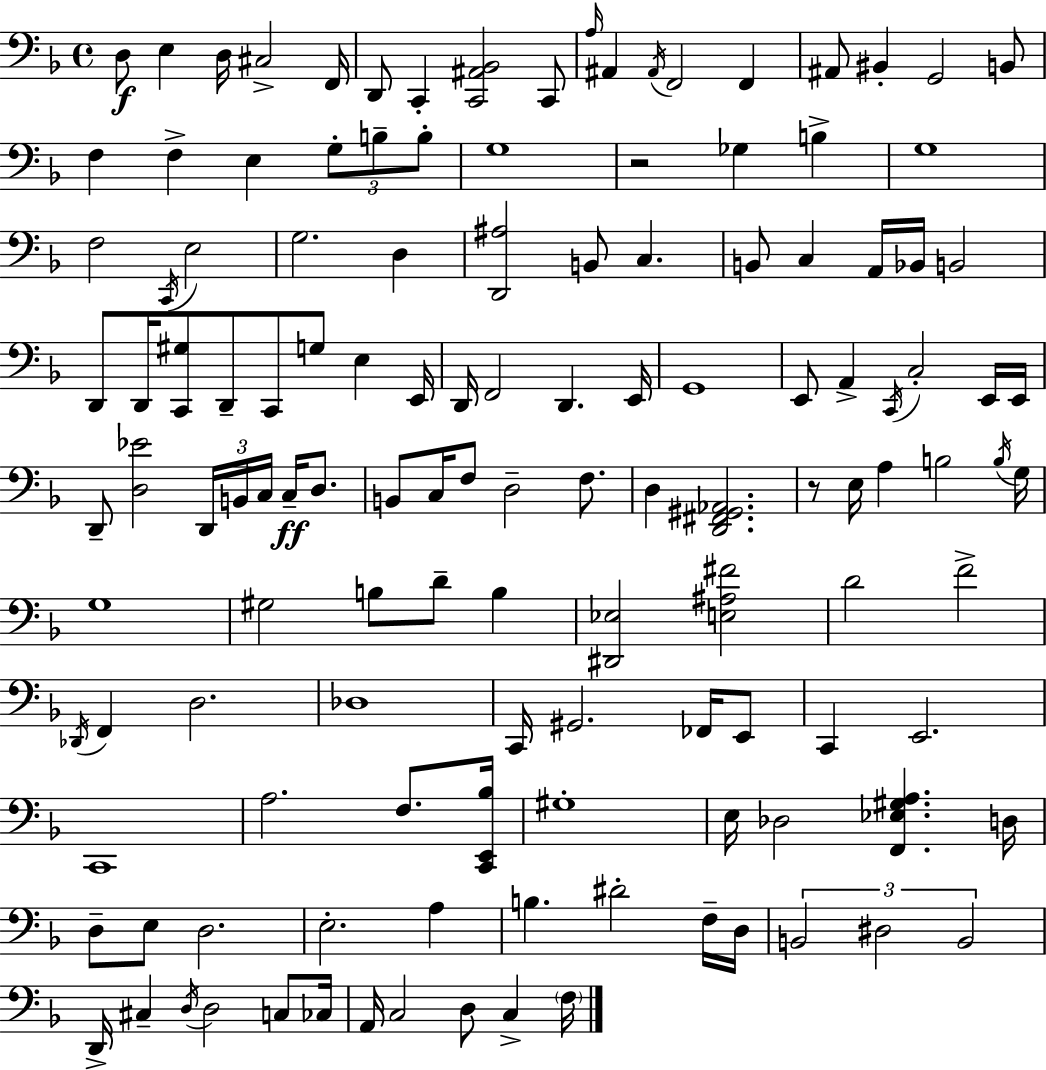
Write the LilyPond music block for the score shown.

{
  \clef bass
  \time 4/4
  \defaultTimeSignature
  \key d \minor
  d8\f e4 d16 cis2-> f,16 | d,8 c,4-. <c, ais, bes,>2 c,8 | \grace { a16 } ais,4 \acciaccatura { ais,16 } f,2 f,4 | ais,8 bis,4-. g,2 b,8 | \break f4 f4-> e4 \tuplet 3/2 { g8-. b8-- b8-. } | g1 | r2 ges4 b4-> | g1 | \break f2 \acciaccatura { c,16 } e2 | g2. d4 | <d, ais>2 b,8 c4. | b,8 c4 a,16 bes,16 b,2 | \break d,8 d,16 <c, gis>8 d,8-- c,8 g8 e4 e,16 | d,16 f,2 d,4. e,16 | g,1 | e,8 a,4-> \acciaccatura { c,16 } c2-. e,16 e,16 | \break d,8-- <d ees'>2 \tuplet 3/2 { d,16 b,16 c16 } c16--\ff d8. | b,8 c16 f8 d2-- f8. | d4 <d, fis, gis, aes,>2. | r8 e16 a4 b2 \acciaccatura { b16 } g16 | \break g1 | gis2 b8 d'8-- b4 | <dis, ees>2 <e ais fis'>2 | d'2 f'2-> | \break \acciaccatura { des,16 } f,4 d2. | des1 | c,16 gis,2. fes,16 e,8 | c,4 e,2. | \break c,1 | a2. f8. <c, e, bes>16 | gis1-. | e16 des2 <f, ees gis a>4. d16 | \break d8-- e8 d2. | e2.-. a4 | b4. dis'2-. f16-- d16 | \tuplet 3/2 { b,2 dis2 b,2 } | \break d,16-> cis4-- \acciaccatura { d16 } d2 c8 ces16 | a,16 c2 d8 c4-> \parenthesize f16 | \bar "|."
}